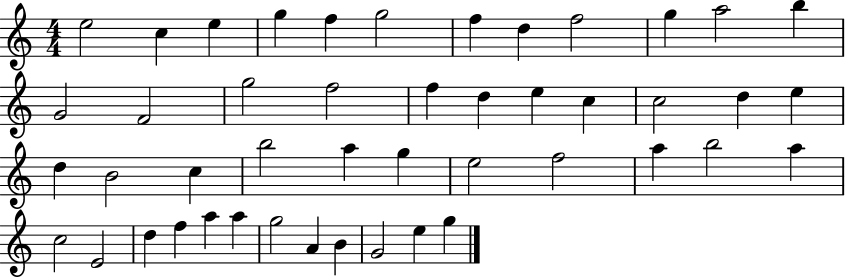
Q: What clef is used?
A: treble